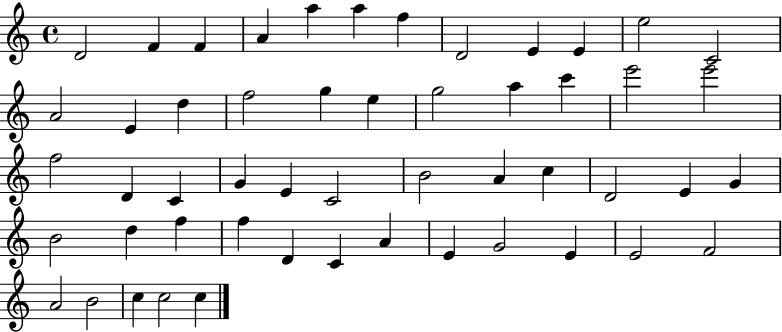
D4/h F4/q F4/q A4/q A5/q A5/q F5/q D4/h E4/q E4/q E5/h C4/h A4/h E4/q D5/q F5/h G5/q E5/q G5/h A5/q C6/q E6/h E6/h F5/h D4/q C4/q G4/q E4/q C4/h B4/h A4/q C5/q D4/h E4/q G4/q B4/h D5/q F5/q F5/q D4/q C4/q A4/q E4/q G4/h E4/q E4/h F4/h A4/h B4/h C5/q C5/h C5/q